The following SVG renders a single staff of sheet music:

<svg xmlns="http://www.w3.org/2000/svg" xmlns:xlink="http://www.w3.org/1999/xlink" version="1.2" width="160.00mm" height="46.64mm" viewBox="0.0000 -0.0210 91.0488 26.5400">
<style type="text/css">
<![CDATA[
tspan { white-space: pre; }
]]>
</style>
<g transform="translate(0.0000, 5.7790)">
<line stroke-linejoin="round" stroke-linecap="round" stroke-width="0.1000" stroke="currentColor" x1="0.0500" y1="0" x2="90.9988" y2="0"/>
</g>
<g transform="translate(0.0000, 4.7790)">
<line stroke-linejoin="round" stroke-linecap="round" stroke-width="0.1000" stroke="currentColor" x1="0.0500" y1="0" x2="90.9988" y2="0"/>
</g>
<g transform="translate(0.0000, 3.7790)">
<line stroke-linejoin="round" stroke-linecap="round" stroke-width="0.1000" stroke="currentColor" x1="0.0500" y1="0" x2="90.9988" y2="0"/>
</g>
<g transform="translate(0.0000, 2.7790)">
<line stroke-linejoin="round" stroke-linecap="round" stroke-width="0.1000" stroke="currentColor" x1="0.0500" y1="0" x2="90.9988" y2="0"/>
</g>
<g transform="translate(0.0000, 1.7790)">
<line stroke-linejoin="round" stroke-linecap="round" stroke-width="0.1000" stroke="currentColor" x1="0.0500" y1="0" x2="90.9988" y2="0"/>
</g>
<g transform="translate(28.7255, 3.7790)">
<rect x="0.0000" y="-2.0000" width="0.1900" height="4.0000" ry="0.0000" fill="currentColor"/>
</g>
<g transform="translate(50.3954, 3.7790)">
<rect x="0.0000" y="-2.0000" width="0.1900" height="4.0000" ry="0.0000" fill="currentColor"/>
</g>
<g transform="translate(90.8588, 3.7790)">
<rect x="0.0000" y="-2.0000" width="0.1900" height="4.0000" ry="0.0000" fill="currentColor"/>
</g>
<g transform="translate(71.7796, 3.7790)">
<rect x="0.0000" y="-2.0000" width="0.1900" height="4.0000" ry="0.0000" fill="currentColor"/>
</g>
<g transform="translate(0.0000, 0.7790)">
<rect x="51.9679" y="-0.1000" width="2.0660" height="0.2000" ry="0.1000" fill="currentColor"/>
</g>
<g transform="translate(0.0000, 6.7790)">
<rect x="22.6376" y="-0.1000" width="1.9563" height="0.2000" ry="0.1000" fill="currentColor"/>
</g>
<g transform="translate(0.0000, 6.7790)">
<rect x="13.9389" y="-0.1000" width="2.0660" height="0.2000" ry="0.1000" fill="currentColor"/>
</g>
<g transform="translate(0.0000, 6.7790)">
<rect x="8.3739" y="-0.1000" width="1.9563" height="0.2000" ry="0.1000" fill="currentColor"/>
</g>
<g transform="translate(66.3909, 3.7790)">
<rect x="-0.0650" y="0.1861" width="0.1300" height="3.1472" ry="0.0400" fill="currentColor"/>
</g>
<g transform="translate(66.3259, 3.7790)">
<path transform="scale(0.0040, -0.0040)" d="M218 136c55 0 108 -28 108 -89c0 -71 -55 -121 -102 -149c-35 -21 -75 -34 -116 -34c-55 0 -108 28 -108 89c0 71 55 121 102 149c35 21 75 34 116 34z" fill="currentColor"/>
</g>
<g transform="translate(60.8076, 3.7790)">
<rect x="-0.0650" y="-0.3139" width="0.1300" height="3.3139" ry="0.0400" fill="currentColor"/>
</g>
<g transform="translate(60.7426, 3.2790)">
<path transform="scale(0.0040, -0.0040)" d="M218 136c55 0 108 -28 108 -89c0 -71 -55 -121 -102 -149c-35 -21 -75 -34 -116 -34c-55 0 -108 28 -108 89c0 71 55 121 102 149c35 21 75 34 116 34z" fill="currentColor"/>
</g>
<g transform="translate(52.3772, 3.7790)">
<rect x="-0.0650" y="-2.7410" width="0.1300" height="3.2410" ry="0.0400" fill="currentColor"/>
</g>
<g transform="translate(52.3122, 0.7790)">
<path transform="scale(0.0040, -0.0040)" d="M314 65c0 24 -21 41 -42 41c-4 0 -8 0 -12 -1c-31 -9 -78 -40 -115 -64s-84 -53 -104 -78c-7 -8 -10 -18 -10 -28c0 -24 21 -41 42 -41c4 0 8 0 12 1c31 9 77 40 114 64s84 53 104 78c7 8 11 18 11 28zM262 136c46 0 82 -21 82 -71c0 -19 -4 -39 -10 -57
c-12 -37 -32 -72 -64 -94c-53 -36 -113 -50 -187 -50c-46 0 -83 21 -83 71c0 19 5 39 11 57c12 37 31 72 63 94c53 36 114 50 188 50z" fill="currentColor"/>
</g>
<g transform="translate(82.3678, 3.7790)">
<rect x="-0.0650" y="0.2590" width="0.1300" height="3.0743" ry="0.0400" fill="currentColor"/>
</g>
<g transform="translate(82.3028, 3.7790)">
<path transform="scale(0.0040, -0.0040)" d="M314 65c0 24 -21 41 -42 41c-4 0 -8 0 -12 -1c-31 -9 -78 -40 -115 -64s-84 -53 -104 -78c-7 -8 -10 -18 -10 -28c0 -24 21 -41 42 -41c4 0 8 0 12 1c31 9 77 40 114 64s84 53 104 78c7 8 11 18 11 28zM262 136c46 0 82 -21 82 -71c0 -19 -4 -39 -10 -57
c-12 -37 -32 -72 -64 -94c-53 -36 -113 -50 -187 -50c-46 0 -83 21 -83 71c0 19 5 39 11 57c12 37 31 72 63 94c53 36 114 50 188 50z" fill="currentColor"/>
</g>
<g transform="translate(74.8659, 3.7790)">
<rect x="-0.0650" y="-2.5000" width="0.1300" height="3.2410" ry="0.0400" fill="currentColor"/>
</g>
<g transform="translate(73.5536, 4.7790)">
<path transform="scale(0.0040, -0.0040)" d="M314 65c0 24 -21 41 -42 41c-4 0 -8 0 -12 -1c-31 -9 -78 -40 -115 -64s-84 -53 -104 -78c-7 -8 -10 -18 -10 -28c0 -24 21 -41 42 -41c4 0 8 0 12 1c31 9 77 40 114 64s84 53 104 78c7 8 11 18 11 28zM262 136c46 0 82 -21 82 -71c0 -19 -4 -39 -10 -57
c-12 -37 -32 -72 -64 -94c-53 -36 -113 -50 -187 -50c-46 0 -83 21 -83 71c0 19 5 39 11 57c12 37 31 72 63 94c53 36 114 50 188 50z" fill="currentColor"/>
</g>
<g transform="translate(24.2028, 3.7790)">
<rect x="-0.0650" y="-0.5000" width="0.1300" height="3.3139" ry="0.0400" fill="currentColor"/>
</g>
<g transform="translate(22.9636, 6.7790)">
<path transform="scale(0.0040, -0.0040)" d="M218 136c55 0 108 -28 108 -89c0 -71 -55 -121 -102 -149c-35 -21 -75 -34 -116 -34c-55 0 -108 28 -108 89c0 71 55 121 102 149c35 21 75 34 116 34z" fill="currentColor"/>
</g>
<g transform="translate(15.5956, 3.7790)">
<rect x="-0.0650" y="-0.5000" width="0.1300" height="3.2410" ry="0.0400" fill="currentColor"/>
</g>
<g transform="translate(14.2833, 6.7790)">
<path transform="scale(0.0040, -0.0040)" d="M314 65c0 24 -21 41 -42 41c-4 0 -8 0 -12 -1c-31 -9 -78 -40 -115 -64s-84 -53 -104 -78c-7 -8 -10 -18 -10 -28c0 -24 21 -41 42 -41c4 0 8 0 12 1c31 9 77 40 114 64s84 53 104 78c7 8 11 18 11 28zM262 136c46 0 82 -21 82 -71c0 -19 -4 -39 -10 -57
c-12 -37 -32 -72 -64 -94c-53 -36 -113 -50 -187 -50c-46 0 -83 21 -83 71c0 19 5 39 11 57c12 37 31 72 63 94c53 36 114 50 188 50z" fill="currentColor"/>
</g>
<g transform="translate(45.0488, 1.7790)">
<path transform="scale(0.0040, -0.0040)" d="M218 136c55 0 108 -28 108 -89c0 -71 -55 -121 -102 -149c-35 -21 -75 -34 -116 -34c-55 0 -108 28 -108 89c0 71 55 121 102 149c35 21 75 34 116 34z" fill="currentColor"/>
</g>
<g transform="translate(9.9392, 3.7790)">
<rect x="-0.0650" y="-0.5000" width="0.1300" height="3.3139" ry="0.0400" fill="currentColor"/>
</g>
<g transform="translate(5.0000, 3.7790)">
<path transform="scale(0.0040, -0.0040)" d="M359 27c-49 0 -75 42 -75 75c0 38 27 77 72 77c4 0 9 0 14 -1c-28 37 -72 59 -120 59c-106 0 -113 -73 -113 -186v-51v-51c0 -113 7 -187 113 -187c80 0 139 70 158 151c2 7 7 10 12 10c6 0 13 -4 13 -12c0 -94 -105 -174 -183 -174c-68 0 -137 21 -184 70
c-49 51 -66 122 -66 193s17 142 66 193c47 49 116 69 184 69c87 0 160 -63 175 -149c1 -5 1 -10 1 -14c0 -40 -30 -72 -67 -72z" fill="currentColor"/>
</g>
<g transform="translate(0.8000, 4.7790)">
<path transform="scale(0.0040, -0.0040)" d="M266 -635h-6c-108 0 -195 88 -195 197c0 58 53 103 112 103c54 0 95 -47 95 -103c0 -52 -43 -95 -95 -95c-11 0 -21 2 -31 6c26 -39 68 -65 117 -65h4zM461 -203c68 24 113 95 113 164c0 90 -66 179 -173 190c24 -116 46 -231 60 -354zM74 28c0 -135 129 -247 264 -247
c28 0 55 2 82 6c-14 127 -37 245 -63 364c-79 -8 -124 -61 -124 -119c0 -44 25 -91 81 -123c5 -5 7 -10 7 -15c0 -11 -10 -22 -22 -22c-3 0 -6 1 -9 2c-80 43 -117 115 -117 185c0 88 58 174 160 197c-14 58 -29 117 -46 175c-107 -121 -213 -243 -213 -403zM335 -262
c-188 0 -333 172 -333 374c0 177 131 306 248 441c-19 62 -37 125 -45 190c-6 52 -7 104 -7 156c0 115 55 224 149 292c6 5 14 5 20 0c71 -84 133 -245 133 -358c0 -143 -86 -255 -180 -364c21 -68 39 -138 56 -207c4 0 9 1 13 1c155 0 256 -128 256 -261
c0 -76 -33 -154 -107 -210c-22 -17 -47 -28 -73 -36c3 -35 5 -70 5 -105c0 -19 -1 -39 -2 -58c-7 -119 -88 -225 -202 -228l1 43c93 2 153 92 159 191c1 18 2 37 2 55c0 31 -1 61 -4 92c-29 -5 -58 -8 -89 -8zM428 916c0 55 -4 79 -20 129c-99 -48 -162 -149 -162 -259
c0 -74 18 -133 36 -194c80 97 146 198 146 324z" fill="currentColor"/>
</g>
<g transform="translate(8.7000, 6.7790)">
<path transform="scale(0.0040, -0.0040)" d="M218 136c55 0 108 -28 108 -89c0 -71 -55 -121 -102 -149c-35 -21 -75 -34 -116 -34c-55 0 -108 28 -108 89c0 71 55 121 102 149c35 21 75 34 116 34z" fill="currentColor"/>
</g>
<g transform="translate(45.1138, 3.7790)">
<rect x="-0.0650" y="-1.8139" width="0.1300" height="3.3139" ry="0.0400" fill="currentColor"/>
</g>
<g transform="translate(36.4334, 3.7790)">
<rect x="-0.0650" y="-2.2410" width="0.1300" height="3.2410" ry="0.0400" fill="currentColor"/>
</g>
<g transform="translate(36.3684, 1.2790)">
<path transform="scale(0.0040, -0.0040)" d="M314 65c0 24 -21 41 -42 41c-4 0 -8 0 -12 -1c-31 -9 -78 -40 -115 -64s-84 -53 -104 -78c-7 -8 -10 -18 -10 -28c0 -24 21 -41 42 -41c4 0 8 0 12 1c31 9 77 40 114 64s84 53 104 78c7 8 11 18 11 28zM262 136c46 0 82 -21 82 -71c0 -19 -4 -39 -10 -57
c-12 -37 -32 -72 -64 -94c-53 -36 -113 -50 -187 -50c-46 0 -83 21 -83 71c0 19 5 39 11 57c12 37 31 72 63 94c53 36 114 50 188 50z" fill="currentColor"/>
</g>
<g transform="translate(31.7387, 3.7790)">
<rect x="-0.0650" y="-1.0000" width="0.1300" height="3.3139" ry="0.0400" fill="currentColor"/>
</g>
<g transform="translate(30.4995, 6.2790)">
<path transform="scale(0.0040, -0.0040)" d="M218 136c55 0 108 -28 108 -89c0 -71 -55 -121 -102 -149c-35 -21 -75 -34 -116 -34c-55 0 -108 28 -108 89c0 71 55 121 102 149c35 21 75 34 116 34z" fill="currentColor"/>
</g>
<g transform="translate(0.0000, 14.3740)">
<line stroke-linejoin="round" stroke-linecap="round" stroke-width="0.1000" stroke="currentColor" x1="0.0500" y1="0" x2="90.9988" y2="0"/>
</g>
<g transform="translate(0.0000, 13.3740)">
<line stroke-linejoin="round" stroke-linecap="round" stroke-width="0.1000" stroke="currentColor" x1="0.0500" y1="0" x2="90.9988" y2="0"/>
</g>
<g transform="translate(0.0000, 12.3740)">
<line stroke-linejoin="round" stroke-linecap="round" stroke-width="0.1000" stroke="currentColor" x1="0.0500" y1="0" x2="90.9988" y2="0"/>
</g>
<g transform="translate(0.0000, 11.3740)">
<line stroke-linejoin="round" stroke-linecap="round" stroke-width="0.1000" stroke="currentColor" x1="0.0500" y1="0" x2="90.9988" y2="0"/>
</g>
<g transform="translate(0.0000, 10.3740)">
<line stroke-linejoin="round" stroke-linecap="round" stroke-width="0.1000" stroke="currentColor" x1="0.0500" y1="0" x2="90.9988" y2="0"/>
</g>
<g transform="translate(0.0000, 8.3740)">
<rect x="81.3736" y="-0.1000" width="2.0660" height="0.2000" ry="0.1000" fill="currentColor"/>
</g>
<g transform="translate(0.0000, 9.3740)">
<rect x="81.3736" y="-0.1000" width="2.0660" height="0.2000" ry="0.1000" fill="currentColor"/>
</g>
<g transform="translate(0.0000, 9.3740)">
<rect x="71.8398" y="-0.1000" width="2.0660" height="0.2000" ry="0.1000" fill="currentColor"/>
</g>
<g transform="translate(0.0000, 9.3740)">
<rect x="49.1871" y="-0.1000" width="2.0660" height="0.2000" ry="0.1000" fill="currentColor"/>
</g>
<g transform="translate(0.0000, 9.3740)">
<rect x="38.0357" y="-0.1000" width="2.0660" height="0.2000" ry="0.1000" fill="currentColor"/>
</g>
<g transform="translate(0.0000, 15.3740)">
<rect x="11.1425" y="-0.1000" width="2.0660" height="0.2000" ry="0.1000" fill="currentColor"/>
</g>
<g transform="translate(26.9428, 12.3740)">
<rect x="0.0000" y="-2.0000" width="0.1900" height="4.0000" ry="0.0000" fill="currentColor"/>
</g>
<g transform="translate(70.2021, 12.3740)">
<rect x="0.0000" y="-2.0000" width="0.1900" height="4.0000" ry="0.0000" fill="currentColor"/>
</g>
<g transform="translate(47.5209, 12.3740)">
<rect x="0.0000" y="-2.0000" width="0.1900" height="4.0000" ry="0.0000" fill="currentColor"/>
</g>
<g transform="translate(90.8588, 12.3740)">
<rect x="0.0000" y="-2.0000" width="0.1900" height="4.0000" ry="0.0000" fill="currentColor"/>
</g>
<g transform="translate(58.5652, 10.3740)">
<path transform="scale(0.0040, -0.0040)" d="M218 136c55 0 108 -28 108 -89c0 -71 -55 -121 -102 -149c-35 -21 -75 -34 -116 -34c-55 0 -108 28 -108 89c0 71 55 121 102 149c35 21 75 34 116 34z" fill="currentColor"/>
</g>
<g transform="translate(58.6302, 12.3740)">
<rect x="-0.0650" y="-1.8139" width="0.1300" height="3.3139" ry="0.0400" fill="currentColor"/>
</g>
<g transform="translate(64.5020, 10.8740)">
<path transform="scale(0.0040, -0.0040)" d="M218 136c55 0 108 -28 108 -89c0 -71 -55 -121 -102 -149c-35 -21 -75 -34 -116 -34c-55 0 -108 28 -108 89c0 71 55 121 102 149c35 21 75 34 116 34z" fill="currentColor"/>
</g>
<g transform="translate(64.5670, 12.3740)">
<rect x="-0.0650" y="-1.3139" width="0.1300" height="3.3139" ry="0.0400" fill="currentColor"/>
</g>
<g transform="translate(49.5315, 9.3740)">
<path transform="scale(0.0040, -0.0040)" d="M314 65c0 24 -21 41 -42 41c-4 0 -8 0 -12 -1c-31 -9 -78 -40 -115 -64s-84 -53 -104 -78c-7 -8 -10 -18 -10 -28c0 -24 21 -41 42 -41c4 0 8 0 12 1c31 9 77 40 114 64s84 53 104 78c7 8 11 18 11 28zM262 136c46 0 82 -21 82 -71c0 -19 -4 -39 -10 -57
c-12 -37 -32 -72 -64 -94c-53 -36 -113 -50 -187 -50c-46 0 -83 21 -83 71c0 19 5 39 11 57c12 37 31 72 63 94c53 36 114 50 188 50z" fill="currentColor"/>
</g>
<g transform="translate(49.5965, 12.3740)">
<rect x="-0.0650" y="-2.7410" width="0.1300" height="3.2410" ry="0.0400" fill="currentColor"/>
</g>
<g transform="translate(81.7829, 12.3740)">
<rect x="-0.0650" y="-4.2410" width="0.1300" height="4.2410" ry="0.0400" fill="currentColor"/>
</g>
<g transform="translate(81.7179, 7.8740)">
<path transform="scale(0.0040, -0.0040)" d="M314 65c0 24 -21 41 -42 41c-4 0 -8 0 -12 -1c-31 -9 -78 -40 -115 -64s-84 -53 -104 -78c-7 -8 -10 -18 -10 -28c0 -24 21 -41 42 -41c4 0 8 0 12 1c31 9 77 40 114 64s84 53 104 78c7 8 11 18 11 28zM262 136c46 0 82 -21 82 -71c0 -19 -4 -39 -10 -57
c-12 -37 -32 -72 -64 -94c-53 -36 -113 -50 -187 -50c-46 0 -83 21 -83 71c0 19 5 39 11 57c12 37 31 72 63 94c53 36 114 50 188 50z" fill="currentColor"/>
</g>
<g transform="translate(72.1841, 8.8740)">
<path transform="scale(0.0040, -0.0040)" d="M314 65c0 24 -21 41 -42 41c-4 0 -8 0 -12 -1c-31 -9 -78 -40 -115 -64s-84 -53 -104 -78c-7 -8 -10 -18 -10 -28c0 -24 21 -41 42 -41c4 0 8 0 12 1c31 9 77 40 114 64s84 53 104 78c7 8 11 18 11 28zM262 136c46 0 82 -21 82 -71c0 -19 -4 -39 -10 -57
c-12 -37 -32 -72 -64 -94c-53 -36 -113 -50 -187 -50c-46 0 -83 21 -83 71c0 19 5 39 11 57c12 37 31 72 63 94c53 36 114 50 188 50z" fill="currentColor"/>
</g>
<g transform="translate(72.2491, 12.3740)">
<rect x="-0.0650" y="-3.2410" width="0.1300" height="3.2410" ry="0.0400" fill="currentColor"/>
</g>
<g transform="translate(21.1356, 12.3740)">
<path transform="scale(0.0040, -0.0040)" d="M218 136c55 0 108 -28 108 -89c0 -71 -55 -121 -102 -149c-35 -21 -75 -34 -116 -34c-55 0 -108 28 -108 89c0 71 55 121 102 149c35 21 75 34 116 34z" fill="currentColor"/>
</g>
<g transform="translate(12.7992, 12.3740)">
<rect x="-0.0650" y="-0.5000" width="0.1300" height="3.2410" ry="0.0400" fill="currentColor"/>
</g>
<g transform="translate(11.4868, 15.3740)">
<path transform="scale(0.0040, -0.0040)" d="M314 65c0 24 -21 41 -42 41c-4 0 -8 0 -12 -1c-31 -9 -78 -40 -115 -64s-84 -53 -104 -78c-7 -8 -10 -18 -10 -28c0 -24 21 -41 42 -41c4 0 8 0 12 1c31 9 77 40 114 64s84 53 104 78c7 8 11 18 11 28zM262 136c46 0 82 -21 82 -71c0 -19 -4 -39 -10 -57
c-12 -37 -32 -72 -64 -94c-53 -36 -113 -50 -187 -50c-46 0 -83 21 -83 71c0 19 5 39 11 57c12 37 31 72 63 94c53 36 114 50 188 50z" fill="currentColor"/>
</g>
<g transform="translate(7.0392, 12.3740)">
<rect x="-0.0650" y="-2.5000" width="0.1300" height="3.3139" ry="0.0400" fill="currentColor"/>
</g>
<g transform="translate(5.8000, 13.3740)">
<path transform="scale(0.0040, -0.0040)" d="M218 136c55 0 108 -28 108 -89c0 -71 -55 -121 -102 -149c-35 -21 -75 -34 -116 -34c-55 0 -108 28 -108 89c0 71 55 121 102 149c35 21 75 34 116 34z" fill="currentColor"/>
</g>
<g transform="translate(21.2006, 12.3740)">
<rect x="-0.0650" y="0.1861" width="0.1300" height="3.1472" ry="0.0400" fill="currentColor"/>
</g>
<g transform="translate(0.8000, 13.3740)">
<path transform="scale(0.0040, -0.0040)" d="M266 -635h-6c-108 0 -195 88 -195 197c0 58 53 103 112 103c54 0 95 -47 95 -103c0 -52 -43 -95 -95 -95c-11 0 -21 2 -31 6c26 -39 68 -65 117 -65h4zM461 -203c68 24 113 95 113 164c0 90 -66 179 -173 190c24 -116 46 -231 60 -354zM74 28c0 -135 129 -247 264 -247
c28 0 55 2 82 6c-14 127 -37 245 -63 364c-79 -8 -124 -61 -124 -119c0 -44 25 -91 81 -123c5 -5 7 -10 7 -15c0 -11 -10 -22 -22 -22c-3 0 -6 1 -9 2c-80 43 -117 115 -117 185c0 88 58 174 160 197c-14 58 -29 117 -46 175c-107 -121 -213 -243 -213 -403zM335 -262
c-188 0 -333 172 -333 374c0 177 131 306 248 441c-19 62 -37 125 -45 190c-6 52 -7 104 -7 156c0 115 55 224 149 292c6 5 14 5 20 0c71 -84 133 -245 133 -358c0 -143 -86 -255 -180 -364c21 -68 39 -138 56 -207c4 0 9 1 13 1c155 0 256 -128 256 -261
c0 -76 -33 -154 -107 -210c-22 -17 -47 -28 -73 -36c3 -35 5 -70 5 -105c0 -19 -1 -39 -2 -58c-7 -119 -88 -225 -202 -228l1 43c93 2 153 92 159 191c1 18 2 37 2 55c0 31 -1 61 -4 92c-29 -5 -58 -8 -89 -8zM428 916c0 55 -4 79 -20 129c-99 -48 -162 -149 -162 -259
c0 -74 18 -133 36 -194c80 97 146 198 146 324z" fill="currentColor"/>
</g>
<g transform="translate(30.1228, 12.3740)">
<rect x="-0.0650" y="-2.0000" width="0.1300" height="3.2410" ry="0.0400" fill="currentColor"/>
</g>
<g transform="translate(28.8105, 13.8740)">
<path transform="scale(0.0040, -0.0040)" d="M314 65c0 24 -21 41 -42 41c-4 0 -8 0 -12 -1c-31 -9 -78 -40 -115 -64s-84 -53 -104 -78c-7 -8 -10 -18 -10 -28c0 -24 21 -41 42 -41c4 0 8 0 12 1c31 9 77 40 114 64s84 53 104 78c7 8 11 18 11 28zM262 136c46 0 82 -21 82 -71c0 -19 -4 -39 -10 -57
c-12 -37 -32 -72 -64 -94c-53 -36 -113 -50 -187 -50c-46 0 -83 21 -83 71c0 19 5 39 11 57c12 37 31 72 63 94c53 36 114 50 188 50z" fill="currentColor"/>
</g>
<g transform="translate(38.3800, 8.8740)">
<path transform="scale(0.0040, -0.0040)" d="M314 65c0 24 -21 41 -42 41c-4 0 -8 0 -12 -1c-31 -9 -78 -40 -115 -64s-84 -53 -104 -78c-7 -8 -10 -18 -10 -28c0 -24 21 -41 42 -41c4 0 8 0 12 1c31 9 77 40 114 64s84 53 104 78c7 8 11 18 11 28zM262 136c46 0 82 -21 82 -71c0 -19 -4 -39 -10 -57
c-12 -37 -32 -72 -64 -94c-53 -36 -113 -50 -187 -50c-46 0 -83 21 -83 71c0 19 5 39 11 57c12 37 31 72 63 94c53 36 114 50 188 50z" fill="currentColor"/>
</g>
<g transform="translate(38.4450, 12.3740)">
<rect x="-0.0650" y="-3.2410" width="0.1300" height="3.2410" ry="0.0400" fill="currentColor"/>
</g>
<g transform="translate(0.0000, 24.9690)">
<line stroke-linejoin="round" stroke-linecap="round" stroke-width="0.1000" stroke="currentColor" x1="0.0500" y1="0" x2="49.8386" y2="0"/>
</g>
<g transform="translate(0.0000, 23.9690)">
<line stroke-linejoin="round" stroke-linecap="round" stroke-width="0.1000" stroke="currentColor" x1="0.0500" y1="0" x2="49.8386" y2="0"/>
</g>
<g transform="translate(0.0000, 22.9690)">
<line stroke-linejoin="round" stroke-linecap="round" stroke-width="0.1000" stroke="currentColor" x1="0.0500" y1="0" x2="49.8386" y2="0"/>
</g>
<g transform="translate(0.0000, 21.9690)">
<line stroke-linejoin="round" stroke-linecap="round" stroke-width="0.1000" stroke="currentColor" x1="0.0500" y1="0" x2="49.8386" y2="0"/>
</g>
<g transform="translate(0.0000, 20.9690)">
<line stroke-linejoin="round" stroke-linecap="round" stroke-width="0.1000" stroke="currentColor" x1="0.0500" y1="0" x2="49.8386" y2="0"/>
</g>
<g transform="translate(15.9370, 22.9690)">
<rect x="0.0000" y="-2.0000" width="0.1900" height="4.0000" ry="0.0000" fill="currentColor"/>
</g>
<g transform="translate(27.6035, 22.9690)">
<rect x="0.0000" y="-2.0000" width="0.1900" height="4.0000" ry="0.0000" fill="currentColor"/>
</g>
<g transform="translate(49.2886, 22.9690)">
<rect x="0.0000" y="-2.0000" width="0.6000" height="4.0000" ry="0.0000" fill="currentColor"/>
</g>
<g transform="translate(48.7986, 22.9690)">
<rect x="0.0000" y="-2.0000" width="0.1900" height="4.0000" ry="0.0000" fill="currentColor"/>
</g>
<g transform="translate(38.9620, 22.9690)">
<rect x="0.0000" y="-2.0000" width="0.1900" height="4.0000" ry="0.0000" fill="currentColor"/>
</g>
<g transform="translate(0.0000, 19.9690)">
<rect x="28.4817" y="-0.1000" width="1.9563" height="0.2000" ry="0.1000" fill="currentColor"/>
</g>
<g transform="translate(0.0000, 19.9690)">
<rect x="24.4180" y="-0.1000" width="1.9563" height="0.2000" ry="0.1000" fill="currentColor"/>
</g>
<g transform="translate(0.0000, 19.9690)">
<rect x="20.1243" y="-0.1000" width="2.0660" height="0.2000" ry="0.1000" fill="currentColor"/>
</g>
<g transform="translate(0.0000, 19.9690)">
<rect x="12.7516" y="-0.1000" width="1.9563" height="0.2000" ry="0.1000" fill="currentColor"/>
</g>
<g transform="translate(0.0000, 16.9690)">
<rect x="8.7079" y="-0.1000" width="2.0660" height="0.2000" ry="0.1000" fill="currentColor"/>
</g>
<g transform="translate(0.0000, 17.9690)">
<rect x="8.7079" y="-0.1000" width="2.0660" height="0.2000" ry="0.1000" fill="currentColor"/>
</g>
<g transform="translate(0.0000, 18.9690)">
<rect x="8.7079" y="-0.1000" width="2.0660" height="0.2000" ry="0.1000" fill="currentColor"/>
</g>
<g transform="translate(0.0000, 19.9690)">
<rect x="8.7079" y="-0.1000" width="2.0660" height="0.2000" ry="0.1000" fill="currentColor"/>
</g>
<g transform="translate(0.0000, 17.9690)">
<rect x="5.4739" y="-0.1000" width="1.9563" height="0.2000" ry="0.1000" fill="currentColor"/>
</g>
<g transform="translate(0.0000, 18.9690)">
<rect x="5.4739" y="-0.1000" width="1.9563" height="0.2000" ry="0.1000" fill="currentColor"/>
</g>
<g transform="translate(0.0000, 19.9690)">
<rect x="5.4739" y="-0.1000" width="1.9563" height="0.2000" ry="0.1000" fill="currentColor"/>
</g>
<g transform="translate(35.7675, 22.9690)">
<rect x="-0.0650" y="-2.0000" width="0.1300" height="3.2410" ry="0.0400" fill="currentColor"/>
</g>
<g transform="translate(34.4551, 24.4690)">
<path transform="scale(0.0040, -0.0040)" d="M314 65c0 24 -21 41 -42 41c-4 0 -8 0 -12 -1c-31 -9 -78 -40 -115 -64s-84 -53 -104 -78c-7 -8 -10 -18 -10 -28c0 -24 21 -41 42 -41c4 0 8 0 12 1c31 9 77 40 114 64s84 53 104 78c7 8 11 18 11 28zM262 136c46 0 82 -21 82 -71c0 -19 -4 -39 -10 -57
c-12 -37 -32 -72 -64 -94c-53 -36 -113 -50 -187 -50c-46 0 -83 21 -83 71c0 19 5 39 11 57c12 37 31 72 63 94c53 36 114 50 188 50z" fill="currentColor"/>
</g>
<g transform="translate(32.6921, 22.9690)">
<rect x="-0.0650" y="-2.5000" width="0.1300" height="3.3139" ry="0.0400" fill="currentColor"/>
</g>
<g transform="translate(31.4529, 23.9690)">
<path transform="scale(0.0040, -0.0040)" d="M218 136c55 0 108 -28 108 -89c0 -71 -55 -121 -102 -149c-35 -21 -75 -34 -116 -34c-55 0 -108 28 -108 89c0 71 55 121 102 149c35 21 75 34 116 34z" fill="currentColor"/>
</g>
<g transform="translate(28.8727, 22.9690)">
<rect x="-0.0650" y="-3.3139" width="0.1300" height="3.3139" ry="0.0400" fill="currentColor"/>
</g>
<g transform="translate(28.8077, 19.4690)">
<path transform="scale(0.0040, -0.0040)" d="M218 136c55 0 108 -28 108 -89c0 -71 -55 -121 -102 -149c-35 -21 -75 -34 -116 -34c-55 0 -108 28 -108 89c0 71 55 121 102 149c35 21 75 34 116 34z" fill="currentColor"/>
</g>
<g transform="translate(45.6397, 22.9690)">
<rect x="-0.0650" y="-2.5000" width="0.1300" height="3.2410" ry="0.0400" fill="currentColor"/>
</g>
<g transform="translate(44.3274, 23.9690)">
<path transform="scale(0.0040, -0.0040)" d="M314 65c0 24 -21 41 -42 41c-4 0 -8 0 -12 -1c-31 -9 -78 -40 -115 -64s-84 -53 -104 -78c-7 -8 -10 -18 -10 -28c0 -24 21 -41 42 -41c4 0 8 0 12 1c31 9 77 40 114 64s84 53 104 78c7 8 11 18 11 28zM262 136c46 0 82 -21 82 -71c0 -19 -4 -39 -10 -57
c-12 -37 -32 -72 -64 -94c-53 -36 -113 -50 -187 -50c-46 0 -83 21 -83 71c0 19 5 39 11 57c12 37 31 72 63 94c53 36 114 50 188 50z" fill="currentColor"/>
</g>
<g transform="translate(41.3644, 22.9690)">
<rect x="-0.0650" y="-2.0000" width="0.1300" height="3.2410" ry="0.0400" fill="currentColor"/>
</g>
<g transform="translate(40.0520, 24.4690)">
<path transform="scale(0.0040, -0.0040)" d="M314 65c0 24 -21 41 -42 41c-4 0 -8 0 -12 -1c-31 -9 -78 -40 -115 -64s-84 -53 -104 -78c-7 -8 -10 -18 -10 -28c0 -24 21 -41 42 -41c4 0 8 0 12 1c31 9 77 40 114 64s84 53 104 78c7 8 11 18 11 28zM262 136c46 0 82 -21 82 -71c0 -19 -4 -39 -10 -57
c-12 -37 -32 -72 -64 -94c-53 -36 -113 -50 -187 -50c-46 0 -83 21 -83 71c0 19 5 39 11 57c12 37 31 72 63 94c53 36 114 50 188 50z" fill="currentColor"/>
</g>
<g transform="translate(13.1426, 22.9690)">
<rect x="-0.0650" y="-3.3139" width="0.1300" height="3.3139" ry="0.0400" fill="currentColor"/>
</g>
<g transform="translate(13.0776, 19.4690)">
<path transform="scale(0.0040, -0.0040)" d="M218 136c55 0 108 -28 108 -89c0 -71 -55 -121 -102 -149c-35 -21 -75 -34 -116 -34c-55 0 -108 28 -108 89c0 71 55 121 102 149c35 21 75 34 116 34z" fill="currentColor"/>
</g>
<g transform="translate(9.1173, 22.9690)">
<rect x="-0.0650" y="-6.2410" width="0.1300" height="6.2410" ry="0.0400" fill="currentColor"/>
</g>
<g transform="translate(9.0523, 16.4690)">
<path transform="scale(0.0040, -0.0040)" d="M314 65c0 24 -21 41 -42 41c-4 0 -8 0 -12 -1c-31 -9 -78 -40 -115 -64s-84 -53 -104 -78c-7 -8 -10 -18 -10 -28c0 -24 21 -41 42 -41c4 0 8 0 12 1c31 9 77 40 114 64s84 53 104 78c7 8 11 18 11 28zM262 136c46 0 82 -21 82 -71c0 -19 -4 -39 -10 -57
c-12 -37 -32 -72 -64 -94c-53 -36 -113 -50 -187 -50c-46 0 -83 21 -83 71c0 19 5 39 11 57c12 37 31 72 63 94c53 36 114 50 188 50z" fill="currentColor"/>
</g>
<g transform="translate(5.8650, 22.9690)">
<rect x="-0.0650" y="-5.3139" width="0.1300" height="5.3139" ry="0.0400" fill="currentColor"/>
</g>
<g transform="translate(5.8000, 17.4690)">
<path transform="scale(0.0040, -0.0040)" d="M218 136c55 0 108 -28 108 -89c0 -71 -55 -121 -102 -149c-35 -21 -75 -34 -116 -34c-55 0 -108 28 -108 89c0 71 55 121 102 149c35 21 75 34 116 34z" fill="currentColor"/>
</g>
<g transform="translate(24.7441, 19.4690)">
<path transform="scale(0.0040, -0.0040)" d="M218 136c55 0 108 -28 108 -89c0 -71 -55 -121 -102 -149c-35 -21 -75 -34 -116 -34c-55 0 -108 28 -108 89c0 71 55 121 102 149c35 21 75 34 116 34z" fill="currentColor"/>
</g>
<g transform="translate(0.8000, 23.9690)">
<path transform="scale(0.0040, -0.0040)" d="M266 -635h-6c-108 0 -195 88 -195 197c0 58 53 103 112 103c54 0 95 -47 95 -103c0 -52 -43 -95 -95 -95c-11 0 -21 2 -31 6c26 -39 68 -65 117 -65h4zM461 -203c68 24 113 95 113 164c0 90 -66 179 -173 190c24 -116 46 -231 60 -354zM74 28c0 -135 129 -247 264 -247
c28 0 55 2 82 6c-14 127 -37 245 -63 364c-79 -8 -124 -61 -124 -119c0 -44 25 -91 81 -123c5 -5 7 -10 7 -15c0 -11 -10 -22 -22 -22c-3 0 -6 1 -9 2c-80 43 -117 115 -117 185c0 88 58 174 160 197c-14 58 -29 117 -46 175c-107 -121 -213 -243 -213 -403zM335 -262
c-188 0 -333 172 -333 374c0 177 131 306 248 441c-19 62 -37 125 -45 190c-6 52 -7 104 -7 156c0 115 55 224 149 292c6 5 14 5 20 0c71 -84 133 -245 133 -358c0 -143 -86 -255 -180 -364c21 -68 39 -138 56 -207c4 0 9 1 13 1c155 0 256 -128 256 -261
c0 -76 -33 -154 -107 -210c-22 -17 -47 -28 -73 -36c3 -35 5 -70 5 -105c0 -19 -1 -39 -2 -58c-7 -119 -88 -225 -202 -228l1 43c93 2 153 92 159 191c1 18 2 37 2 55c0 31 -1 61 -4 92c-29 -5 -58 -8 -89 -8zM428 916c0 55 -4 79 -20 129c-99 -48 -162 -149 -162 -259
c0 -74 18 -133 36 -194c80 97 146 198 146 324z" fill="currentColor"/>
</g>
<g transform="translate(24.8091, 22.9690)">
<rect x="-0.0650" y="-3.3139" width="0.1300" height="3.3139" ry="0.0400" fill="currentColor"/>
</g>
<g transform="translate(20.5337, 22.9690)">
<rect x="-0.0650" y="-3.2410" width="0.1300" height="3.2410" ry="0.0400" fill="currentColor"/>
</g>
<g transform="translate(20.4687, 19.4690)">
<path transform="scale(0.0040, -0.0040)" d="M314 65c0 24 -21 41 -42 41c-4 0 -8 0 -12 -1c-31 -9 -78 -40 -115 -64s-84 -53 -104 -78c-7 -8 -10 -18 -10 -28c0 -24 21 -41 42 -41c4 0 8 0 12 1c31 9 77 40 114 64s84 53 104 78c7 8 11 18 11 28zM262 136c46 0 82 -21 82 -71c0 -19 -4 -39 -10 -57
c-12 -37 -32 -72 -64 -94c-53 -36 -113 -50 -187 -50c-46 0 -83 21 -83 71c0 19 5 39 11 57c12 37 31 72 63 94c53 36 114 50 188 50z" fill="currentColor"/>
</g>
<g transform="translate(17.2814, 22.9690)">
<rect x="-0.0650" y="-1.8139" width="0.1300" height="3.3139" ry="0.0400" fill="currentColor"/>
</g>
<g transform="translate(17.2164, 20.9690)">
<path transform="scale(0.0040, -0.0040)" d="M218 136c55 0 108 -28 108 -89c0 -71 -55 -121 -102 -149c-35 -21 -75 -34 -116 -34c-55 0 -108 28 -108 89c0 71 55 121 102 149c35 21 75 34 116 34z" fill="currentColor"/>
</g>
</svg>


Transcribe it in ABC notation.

X:1
T:
M:C
L:1/8
K:C
C2 C4 C2 | D2 g4 f2 | a4 c2 B2 | G4 B4 |
G2 C4 B2 | F4 b4 | a4 f2 e2 | b4 d'4 |
f'2 a'4 b2 | f2 b4 b2 | b2 G2 F4 | F4 G4 |]